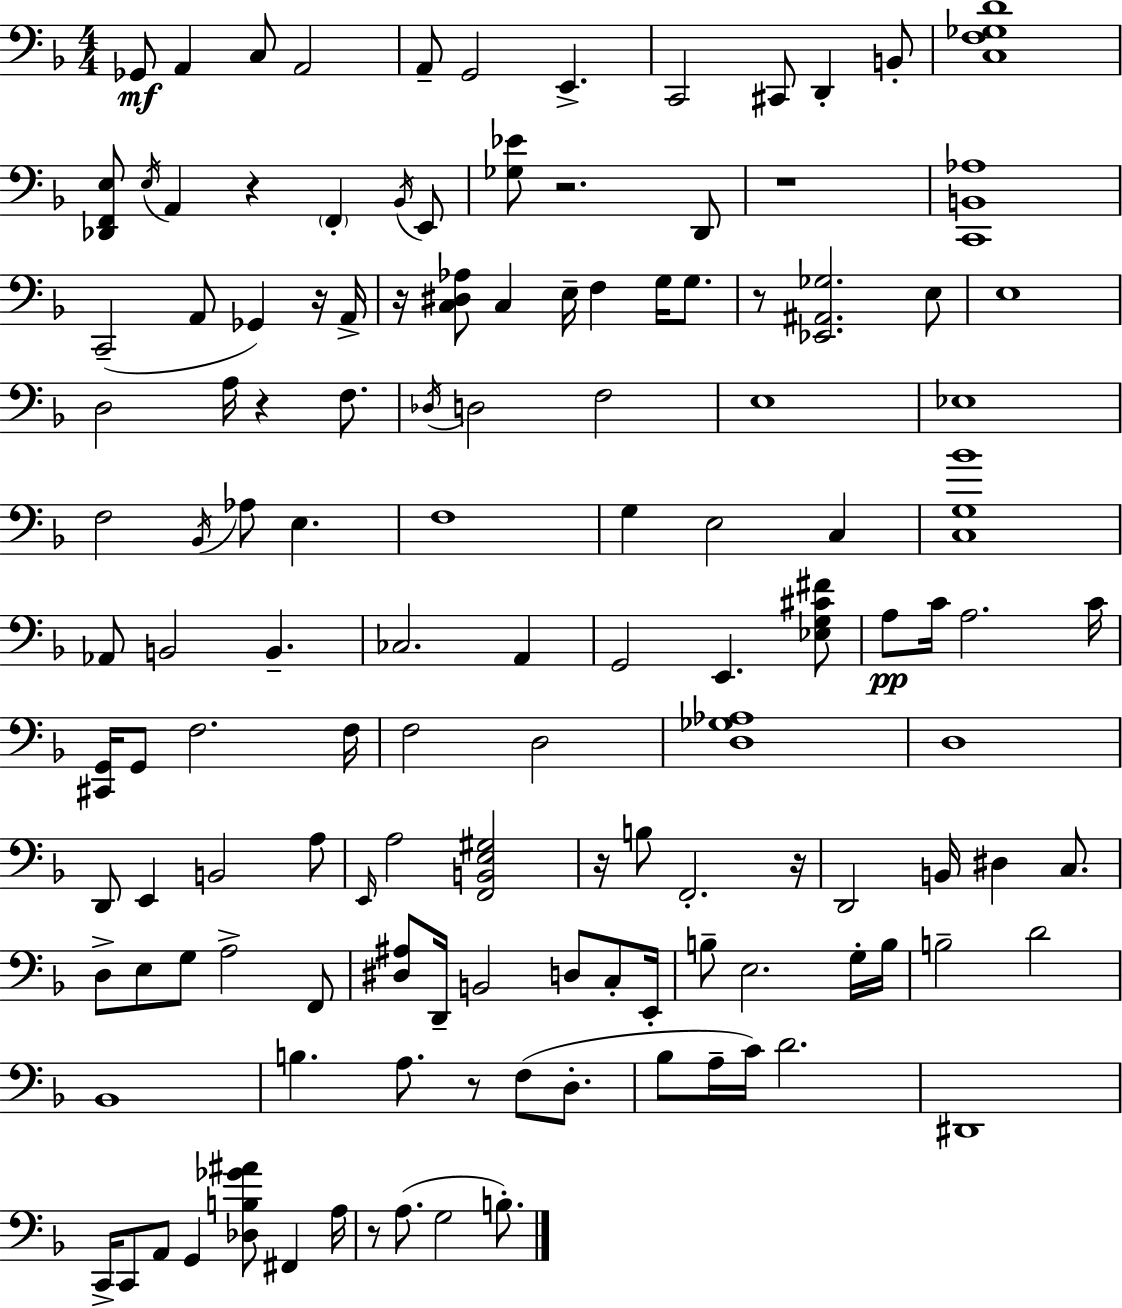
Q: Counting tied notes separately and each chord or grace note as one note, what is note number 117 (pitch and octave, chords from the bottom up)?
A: F#2